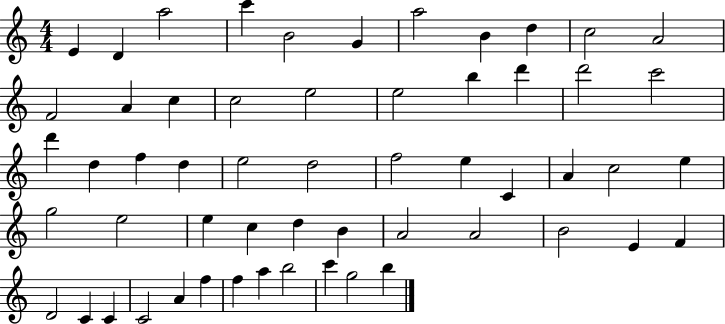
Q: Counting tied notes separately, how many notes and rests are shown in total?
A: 56